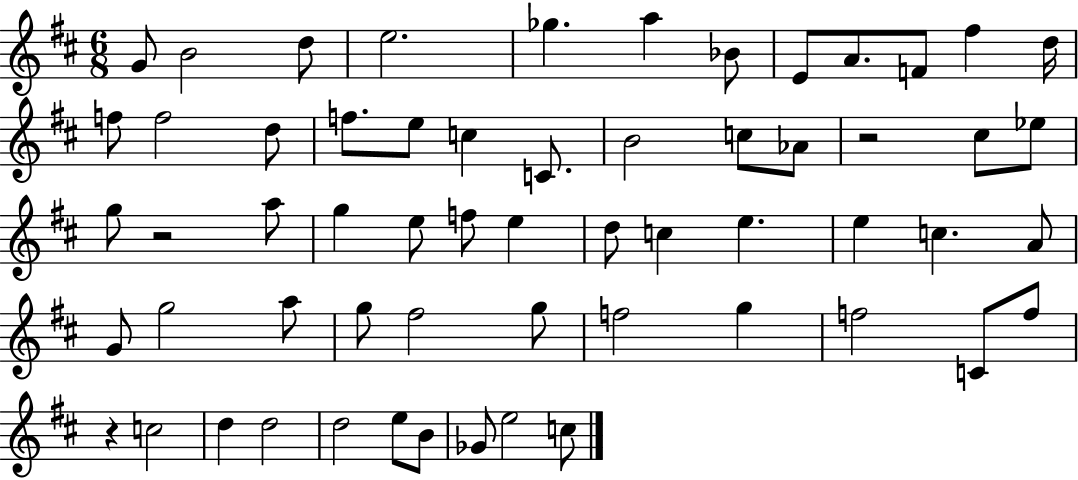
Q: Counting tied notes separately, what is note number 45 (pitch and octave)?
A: F5